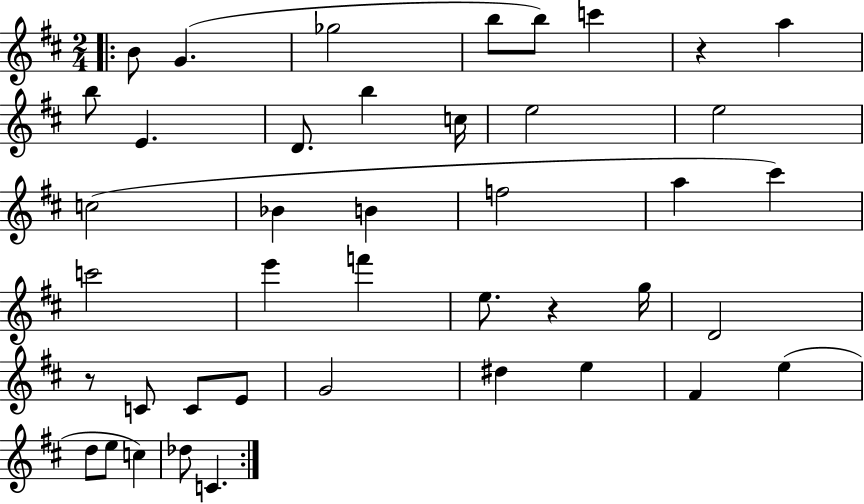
{
  \clef treble
  \numericTimeSignature
  \time 2/4
  \key d \major
  \repeat volta 2 { \bar ".|:" b'8 g'4.( | ges''2 | b''8 b''8) c'''4 | r4 a''4 | \break b''8 e'4. | d'8. b''4 c''16 | e''2 | e''2 | \break c''2( | bes'4 b'4 | f''2 | a''4 cis'''4) | \break c'''2 | e'''4 f'''4 | e''8. r4 g''16 | d'2 | \break r8 c'8 c'8 e'8 | g'2 | dis''4 e''4 | fis'4 e''4( | \break d''8 e''8 c''4) | des''8 c'4. | }
}